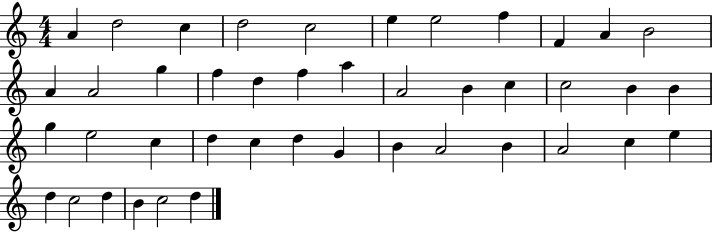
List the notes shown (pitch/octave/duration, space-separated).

A4/q D5/h C5/q D5/h C5/h E5/q E5/h F5/q F4/q A4/q B4/h A4/q A4/h G5/q F5/q D5/q F5/q A5/q A4/h B4/q C5/q C5/h B4/q B4/q G5/q E5/h C5/q D5/q C5/q D5/q G4/q B4/q A4/h B4/q A4/h C5/q E5/q D5/q C5/h D5/q B4/q C5/h D5/q